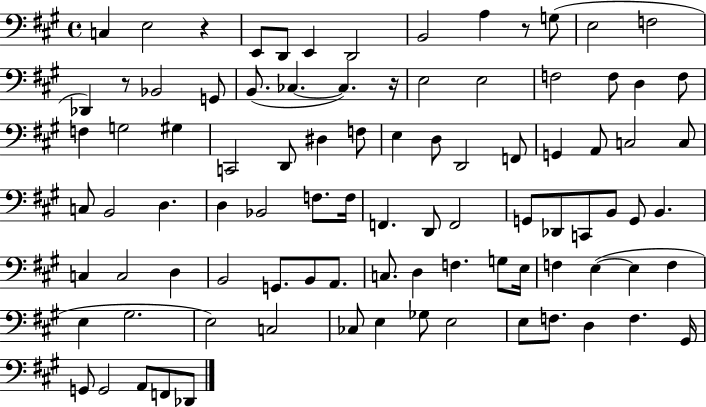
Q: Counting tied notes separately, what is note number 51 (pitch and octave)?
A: C2